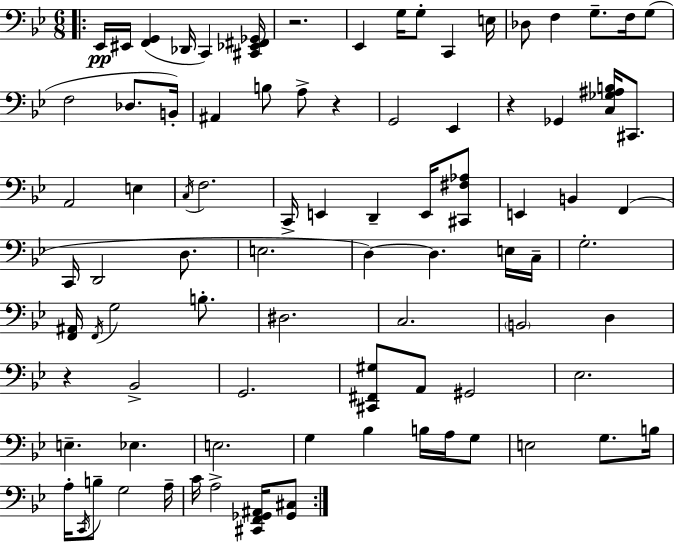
Eb2/s E#2/s [F2,G2]/q Db2/s C2/q [C#2,Eb2,F#2,Gb2]/s R/h. Eb2/q G3/s G3/e C2/q E3/s Db3/e F3/q G3/e. F3/s G3/e F3/h Db3/e. B2/s A#2/q B3/e A3/e R/q G2/h Eb2/q R/q Gb2/q [C3,Gb3,A#3,B3]/s C#2/e. A2/h E3/q {C3/s} F3/h. C2/s E2/q D2/q E2/s [C#2,F#3,Ab3]/e E2/q B2/q F2/q C2/s D2/h D3/e. E3/h. D3/q D3/q. E3/s C3/s G3/h. [F2,A#2]/s {F2/s} G3/h B3/e. D#3/h. C3/h. B2/h D3/q R/q Bb2/h G2/h. [C#2,F#2,G#3]/e A2/e G#2/h Eb3/h. E3/q. Eb3/q. E3/h. G3/q Bb3/q B3/s A3/s G3/e E3/h G3/e. B3/s A3/s {C2/s} B3/e G3/h A3/s C4/s A3/h [C#2,F2,Gb2,A#2]/s [Gb2,C#3]/e